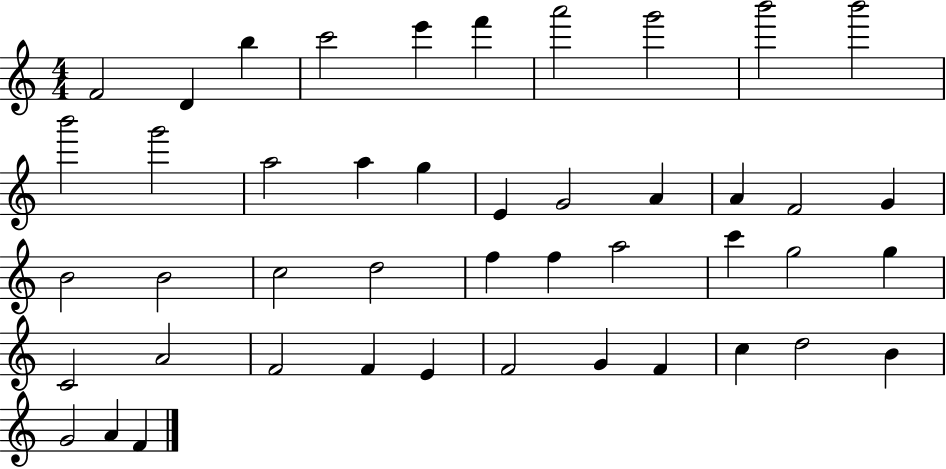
X:1
T:
M:4/4
L:1/8
K:C
F4 D2 b2 | c'4 e'2 f'2 | a'4 g'4 | b'4 b'4 |
b'4 g'4 | a4 a2 g2 | E2 G4 A2 | A2 F4 G2 |
B4 B4 | c4 d4 | f2 f2 a4 | c'2 g4 g2 |
C4 A4 | F4 F2 E2 | F4 G2 F2 | c2 d4 B2 |
G4 A2 F2 |]